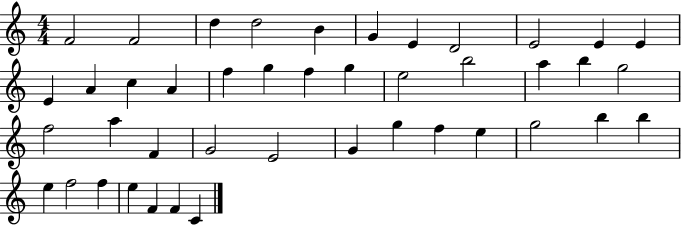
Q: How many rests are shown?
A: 0